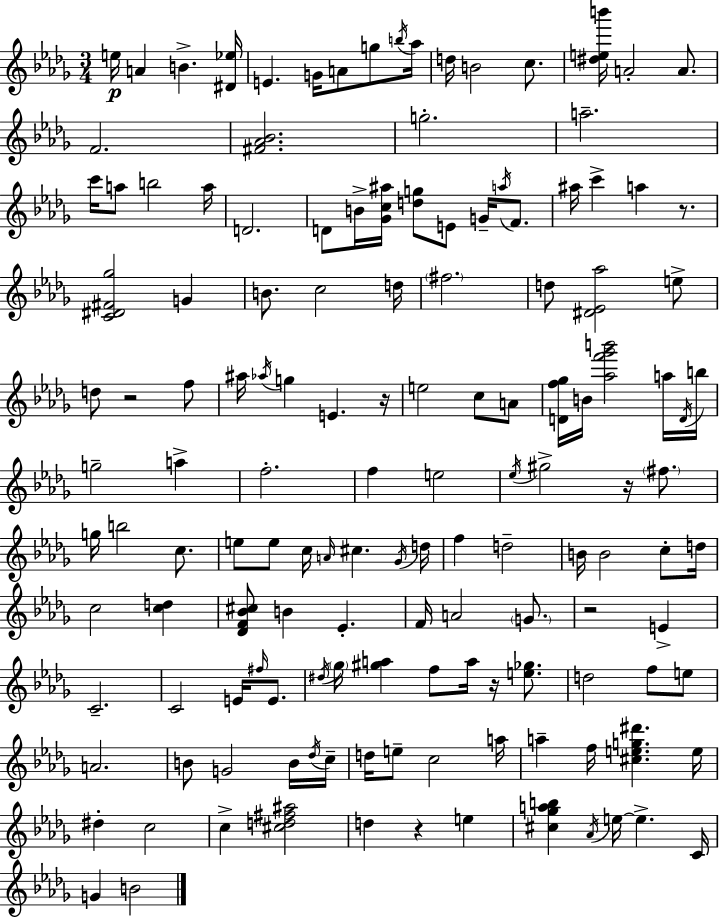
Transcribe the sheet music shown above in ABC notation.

X:1
T:
M:3/4
L:1/8
K:Bbm
!p!=e/2 =A2 !accent!=B3 [^D_e]/2 | =E3 =G/2 =A =g {/=b/2} _a/2 | =d/2 =B4 c3/2 | [^d=e=b']/2 .=A4 =A3/2 |
F6 | [^FAB]6 | .=g6 | !tenuto!=a6 |
c'/2 =a =b4 =a/2 | =D6 | =D !accent!=B/2 [Gc^a]/2 [=d=g] =E !tenuto!=G/2 {/=a/2} F3/2 | ^a/2 !accent!c'2 =a2 z3/2 |
[C^D^Fg]4 =G2 | =B3/2 c4 =d/2 | ^f6 | =d [^DEa]4 !accent!=e |
=d z4 f | ^a/2 {/_a/2} =g2 =E3 z/2 | =e4 c =A | [=Dfg]/2 =B/2 [af'g'=b']4 =a/2 {/=D/2} =b/2 |
!tenuto!=g4 !accent!=a2 | .f6 | f2 =e4 | {/e/2} !accent!^g4 z/2 ^f3/2 |
=g/2 =b4 c3/2 | =e =e c/2 {=A/2} ^c3 {/G/2} =d/2 | f2 !tenuto!=d4 | =B/2 =B4 .c =d/2 |
c4 [c=d]2 | [DFB^c] =B2 .E3 | F/2 =A4 =G3/2 | z4 !accent!=E2 |
!tenuto!C6 | C4 =E/2 {^f/2} =E3/2 | {/^d/2} g/2 [^g=a]2 f =a/2 z/2 [=e_g]3/2 | =d4 f =e |
=A6 | =B =G4 =B/2 {/d/2} !tenuto!c/2 | =d/2 !tenuto!=e c4 =a/2 | !tenuto!=a2 f/2 [^c=e=g^d']3 =e/2 |
.^d2 c4 | !accent!c2 [^c=d^f^a]4 | =d2 z2 =e2 | [^cg=a=b]2 {/_A/2} =e/2- !accent!=e3 =C/2 |
=G2 =B4 |]